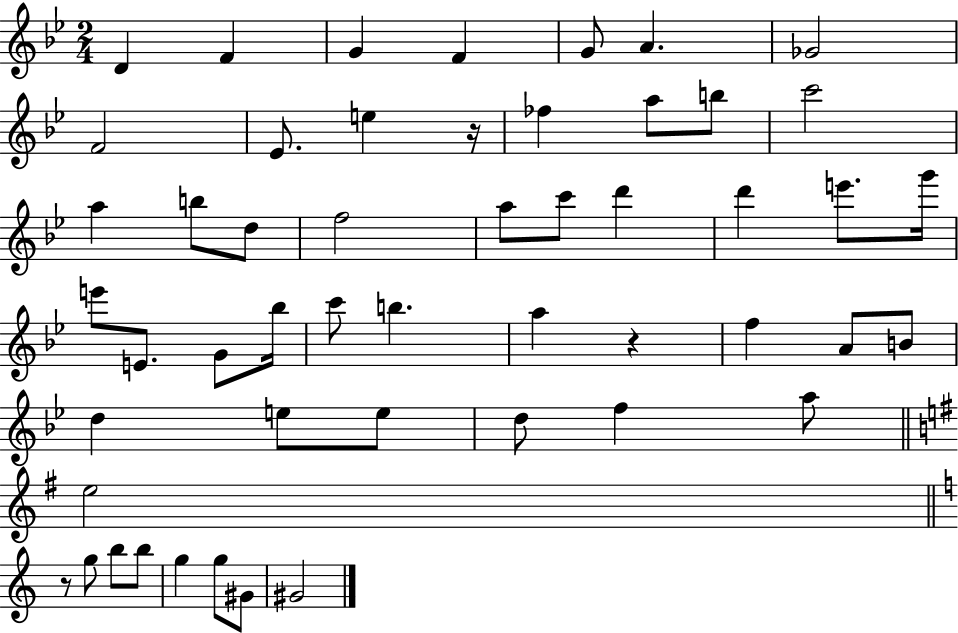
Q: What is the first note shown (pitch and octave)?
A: D4